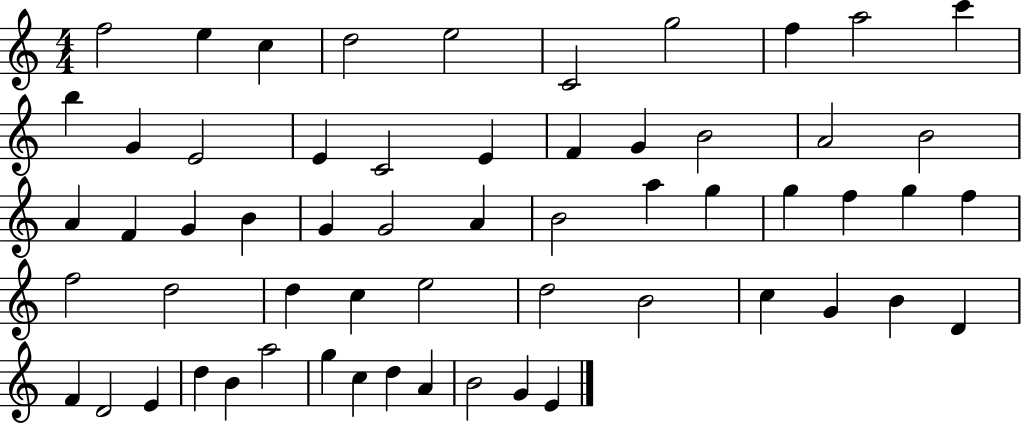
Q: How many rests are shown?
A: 0